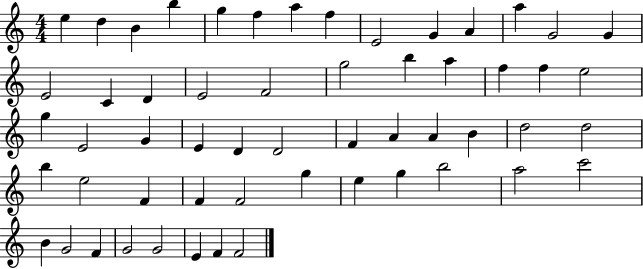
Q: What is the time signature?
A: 4/4